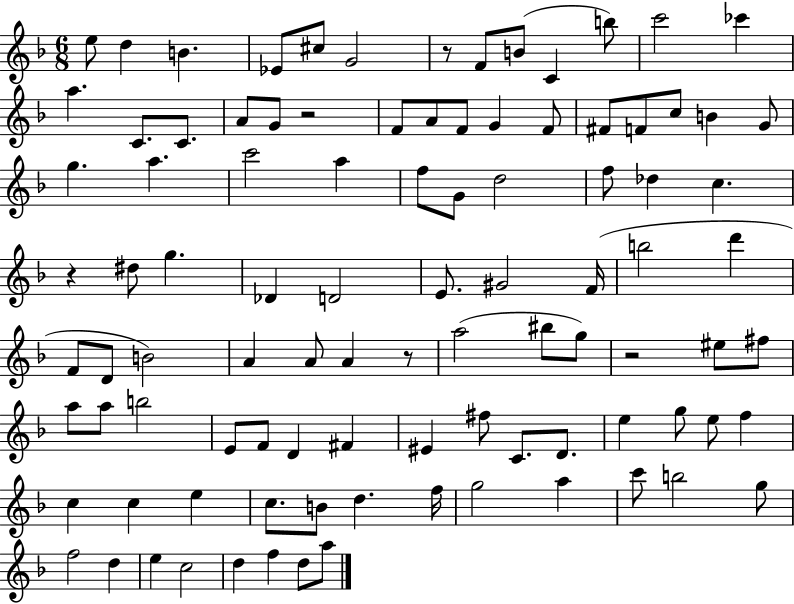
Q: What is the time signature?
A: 6/8